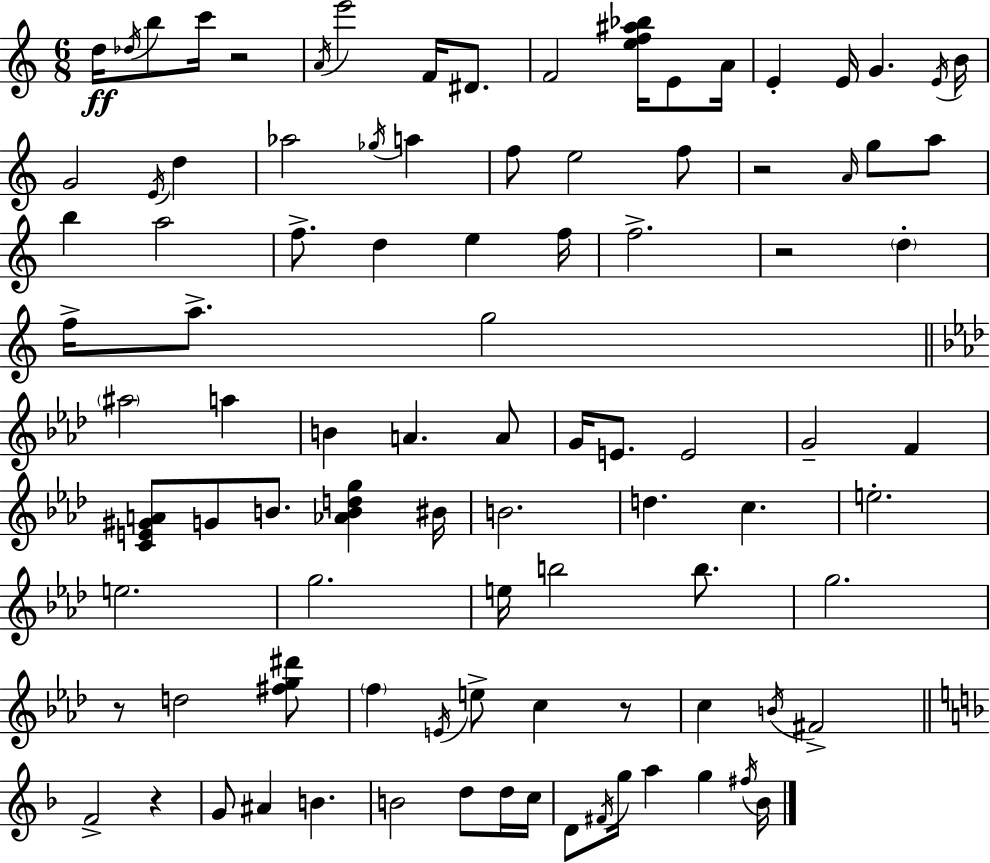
D5/s {Db5/s} B5/e C6/s R/h {A4/s} E6/h F4/s D#4/e. F4/h [E5,F5,A#5,Bb5]/s E4/e A4/s E4/q E4/s G4/q. {E4/s} B4/s G4/h {E4/s} D5/q Ab5/h {Gb5/s} A5/q F5/e E5/h F5/e R/h {A4/s} G5/e A5/e B5/q A5/h F5/e. D5/q E5/q F5/s F5/h. R/h D5/q F5/s A5/e. G5/h A#5/h A5/q B4/q A4/q. A4/e G4/s E4/e. E4/h G4/h F4/q [C4,E4,G#4,A4]/e G4/e B4/e. [Ab4,B4,D5,G5]/q B#4/s B4/h. D5/q. C5/q. E5/h. E5/h. G5/h. E5/s B5/h B5/e. G5/h. R/e D5/h [F#5,G5,D#6]/e F5/q {E4/s} E5/e C5/q R/e C5/q {B4/s} F#4/h F4/h R/q G4/e A#4/q B4/q. B4/h D5/e D5/s C5/s D4/e {F#4/s} G5/s A5/q G5/q {F#5/s} Bb4/s